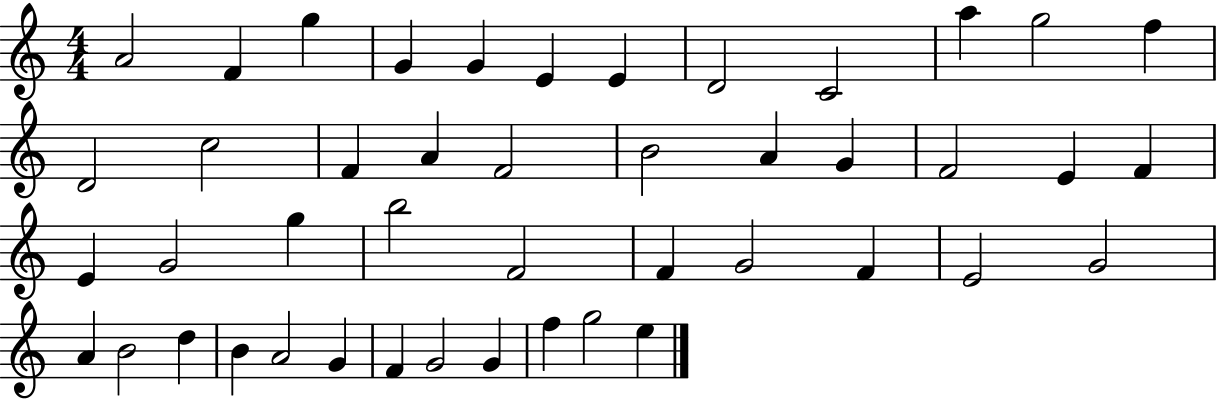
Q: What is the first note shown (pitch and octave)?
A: A4